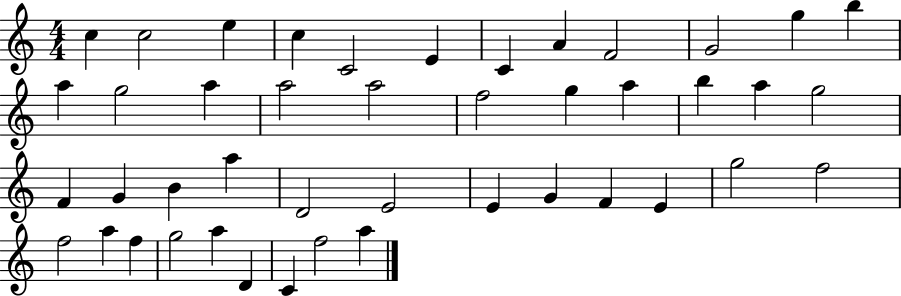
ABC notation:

X:1
T:
M:4/4
L:1/8
K:C
c2 c4 e2 | c2 C4 E2 | C2 A2 F4 | G4 g2 b2 |
a2 g4 a2 | a4 a4 | f4 g2 a2 | b2 a2 g4 |
F2 G2 B2 a2 | D4 E4 | E2 G2 F2 E2 | g4 f4 |
f4 a2 f2 | g4 a2 D2 | C2 f4 a2 |]